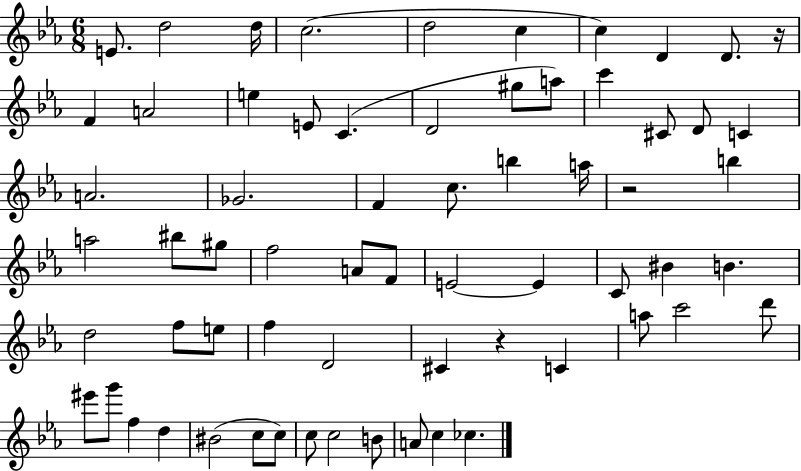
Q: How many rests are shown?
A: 3